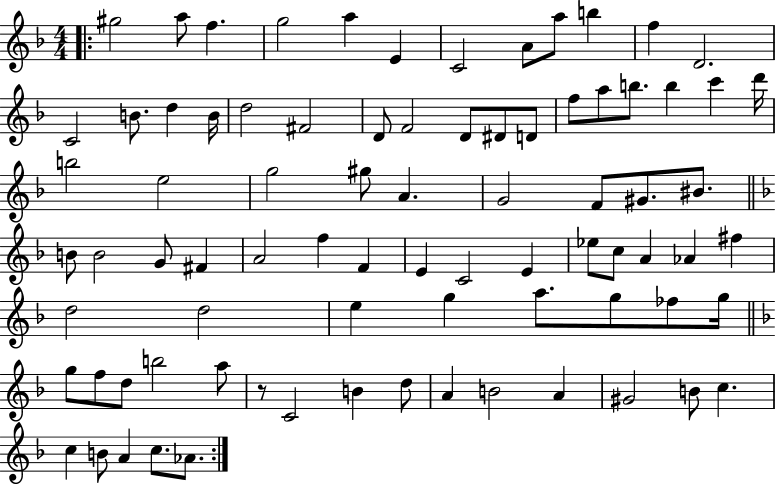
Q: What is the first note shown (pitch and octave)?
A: G#5